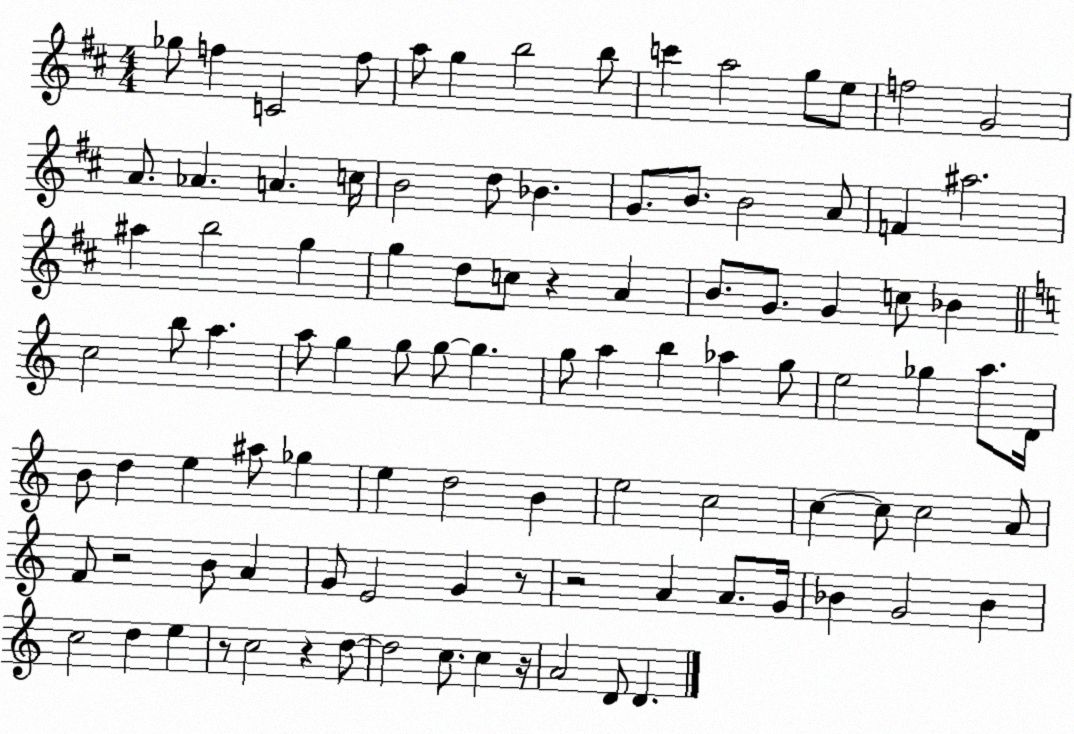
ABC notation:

X:1
T:
M:4/4
L:1/8
K:D
_g =f2 =C4 =f | a g2 b4 b | =c'2 a4 g e | =f4 G4 |
A3/2 _A3 =A3 =c/2 | B4 d _B3 | G3/2 B3/2 B4 A | =F2 ^a6 |
^a2 b4 g2 | g2 d =c z2 A2 | B3/2 G3/2 G2 =c _B2 ||
K:C
c4 b a3 | a g2 g g- g3 | g a2 b2 _a2 g | e4 _g2 a3/2 D/2 |
B d2 e2 ^a _g2 | e2 d4 B2 | e4 c4 | c2- c c4 A |
F z4 B A2 | G E4 G2 z | z4 A2 A3/2 G/2 | _B2 G4 _B2 |
c4 d2 e2 | z c4 z2 d- | d4 c3/2 c2 z/2 | A4 D D3 |]